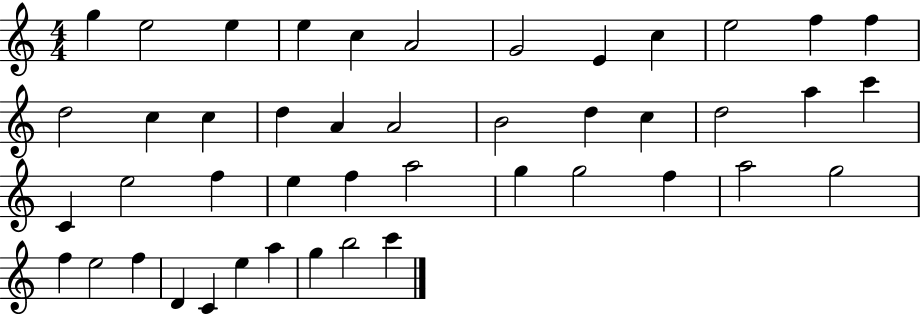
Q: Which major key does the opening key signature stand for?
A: C major